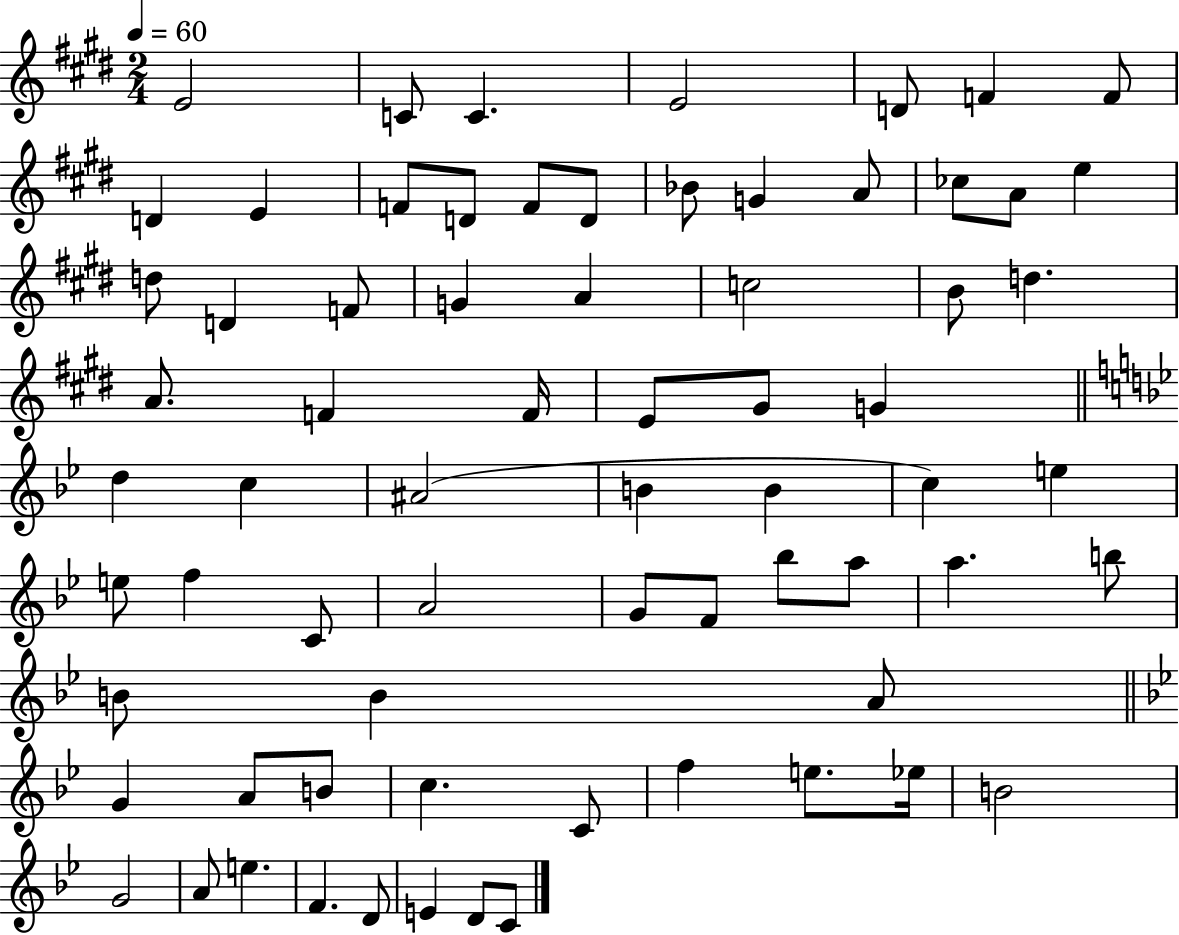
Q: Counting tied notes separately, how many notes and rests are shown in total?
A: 70